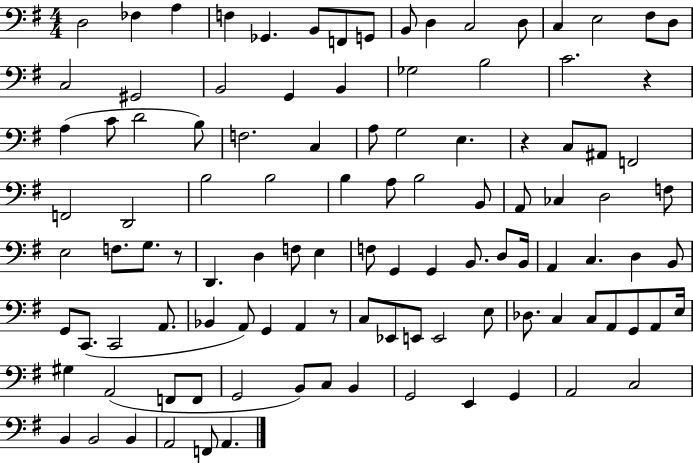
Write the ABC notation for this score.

X:1
T:
M:4/4
L:1/8
K:G clef=bass
D,4 _F,2 A,2 | =F,2 _G,,3 B,, =F,, =G,, | B,, D,2 C,4 D, | C,2 E,4 F, D, |
C,4 ^G,,4 | B,,4 G,,2 B,,2 | _G,4 B,4 | C6 z2 |
(A,2 C D4 B,) | =F,6 C,2 | A, G,4 E,3 | z2 C, ^A,, =F,,4 |
=F,,4 D,,4 | B,4 B,4 | B,2 A, B,4 B,, | A,, _C,2 D,4 =F, |
E,4 =F,3/2 G,3/2 z | D,,3 D,2 =F, E,2 | =F, G,,2 G,,2 B,,3/2 D, B,,/2 | A,,2 C,3 D,2 B,, |
G,, (C,,3/2 C,,4 A,,3/2 | _B,,2 A,,) G,,2 A,,2 z | C, _E,, =E,, =E,,4 =E, | _D,3/2 C,2 C, A,, G,, A,, E,/2 |
^G,2 (A,,4 =F,, =F,, | G,,4 B,,) C, B,,2 | G,,4 E,,2 G,,2 | A,,4 C,4 |
B,,2 B,,4 B,,2 | A,,4 =F,, A,,3 |]